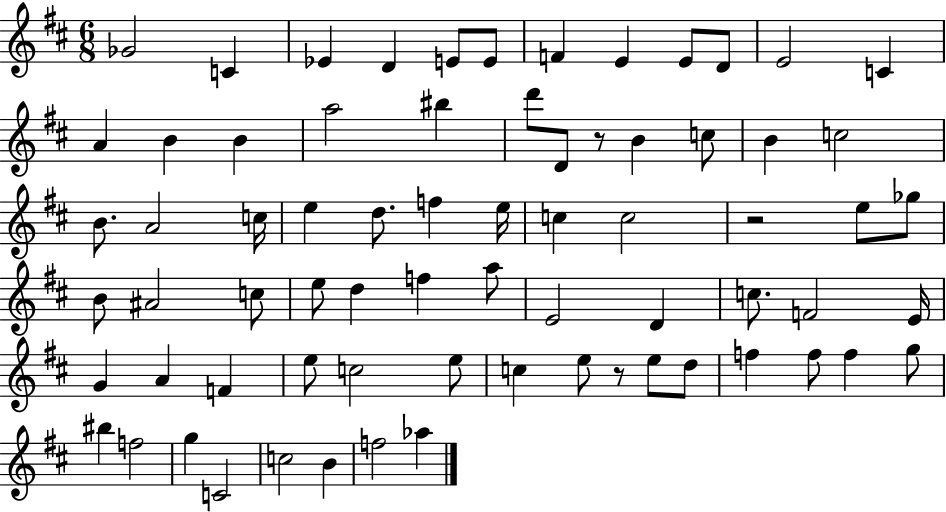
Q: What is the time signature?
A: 6/8